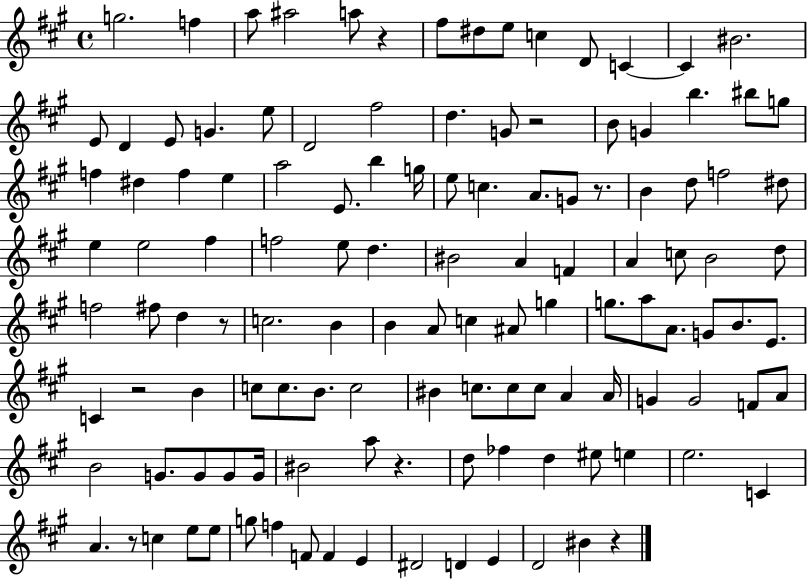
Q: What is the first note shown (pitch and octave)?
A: G5